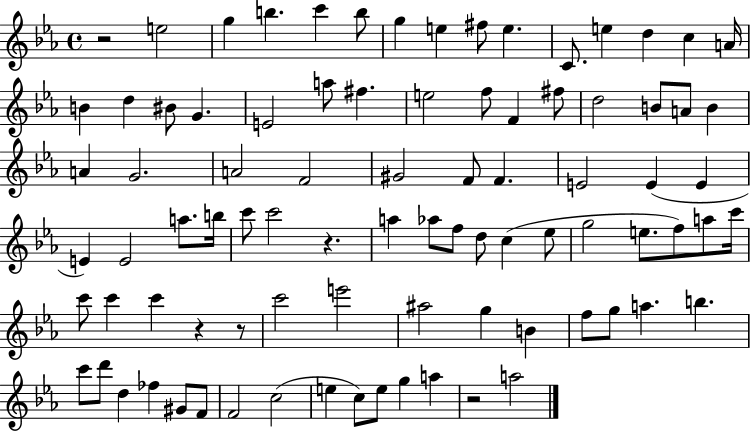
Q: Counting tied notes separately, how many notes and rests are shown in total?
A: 87